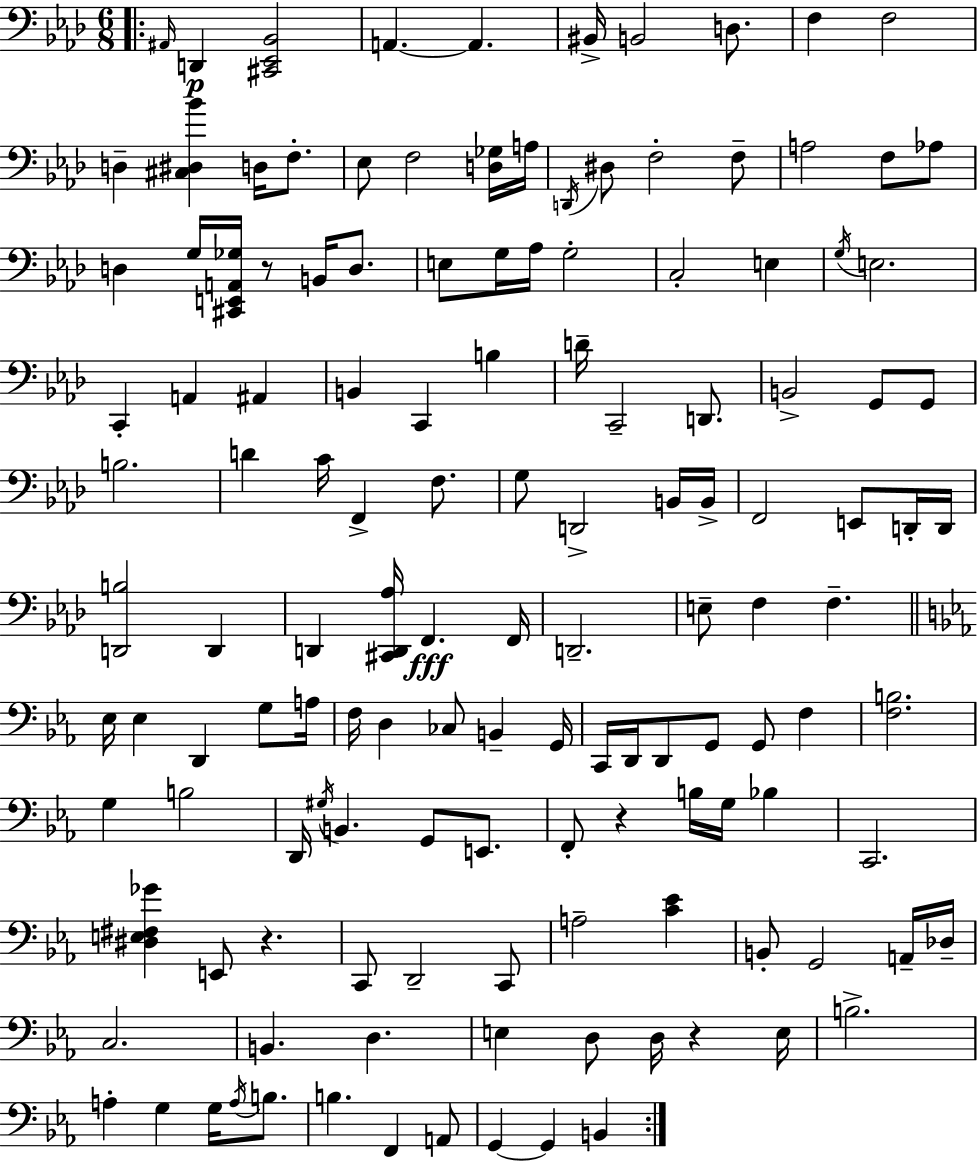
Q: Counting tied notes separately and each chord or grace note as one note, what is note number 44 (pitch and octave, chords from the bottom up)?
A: B3